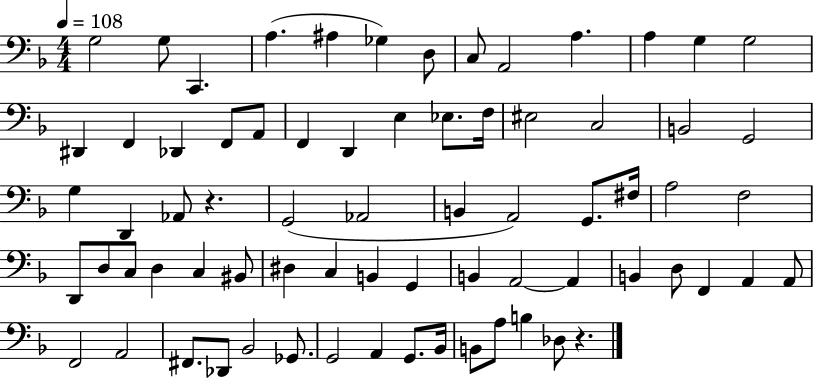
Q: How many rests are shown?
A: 2